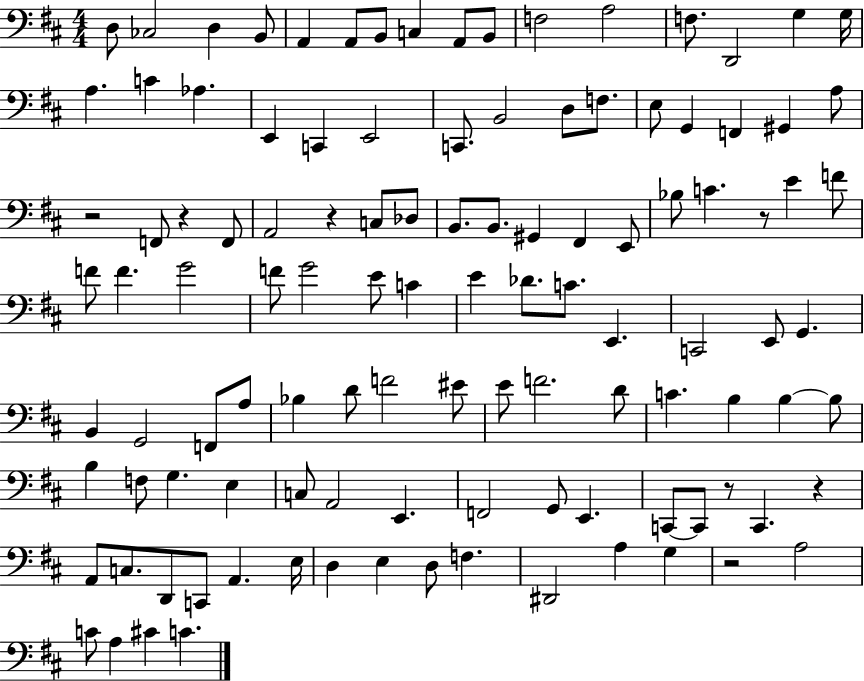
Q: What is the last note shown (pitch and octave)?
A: C4